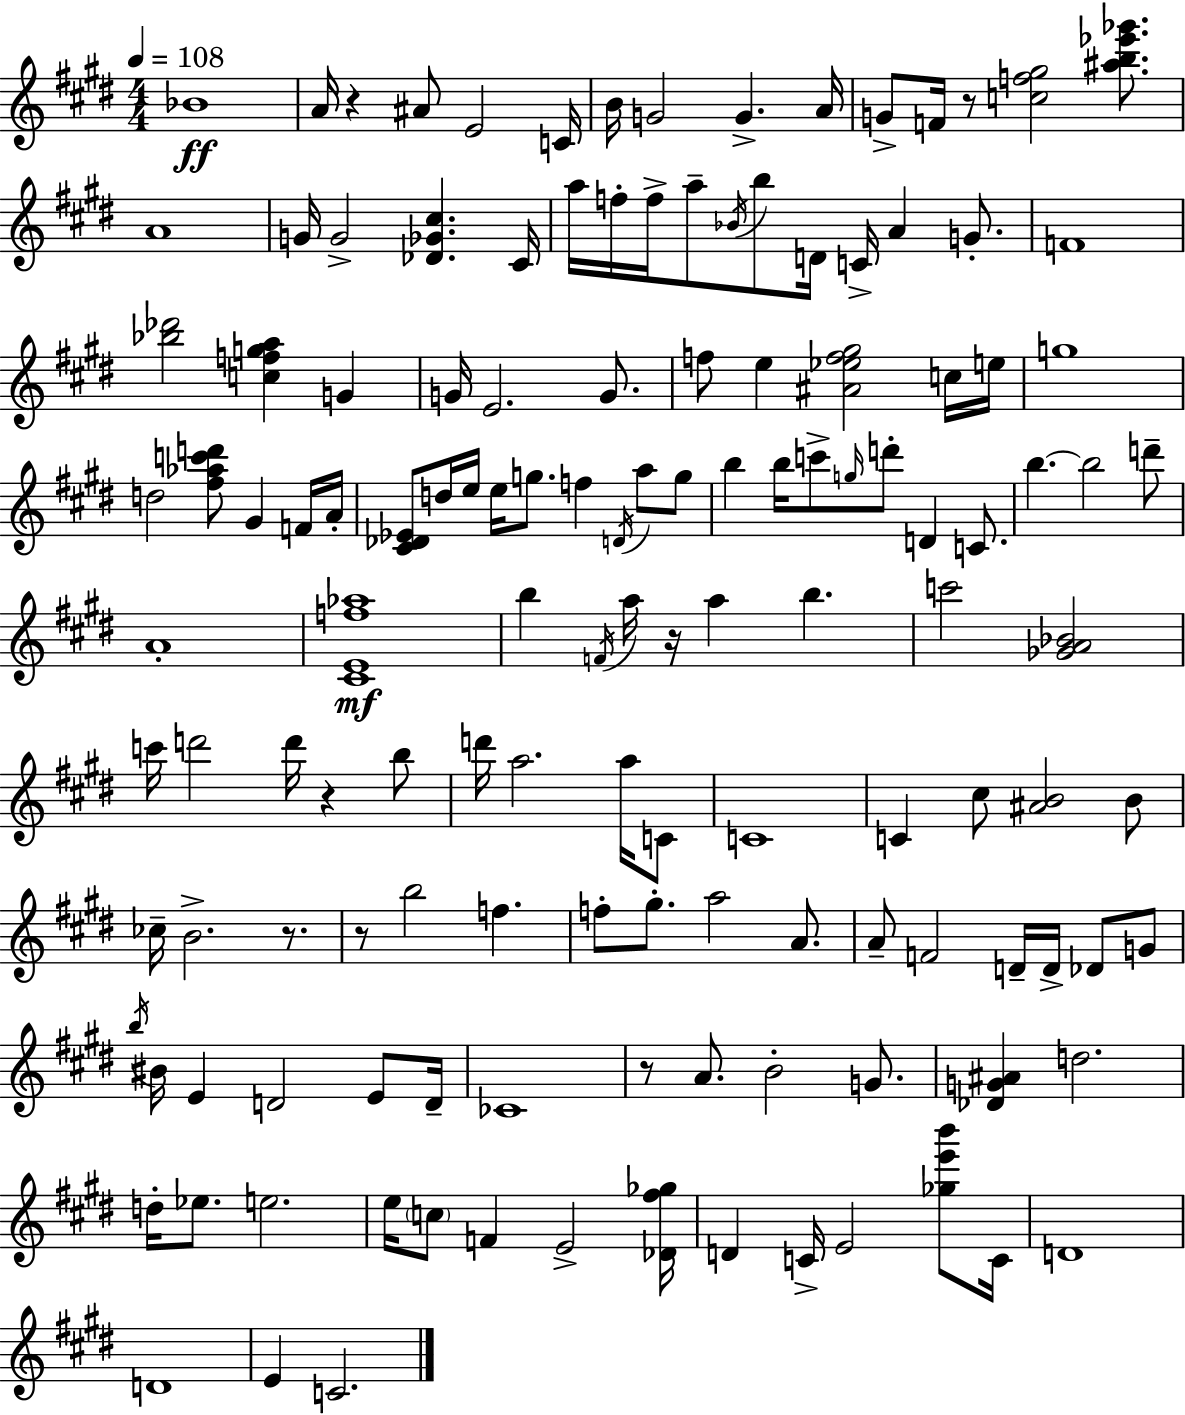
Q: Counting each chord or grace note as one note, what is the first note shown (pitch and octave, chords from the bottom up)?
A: Bb4